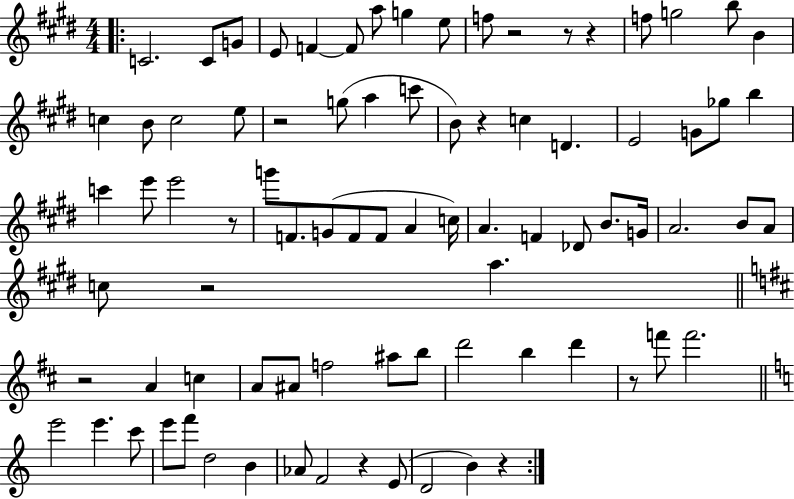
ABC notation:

X:1
T:
M:4/4
L:1/8
K:E
|: =C6 =C =G | E =F2- =F a =g2 e | =f z4 z z2 | =f =g4 b B2 |
=c2 B =c4 e | z4 (=g a2 =c' | B) z2 =c2 =D3 | E4 =G _g b2 |
=c'2 e' e'4 z | =g' =F3/2 (=G =F =F A2 =c/2) | A3 =F2 _D B3/2 =G/2 | A6 B A |
=c z4 a3 ||
K:D
z4 A2 =c2 | A ^A =f4 ^a b | d'4 b2 d'2 | z =f' =f'6 ||
K:C
e'4 e'3 c' | e' f' d4 B2 | _A F4 z2 (E | D4 B2) z2 :|